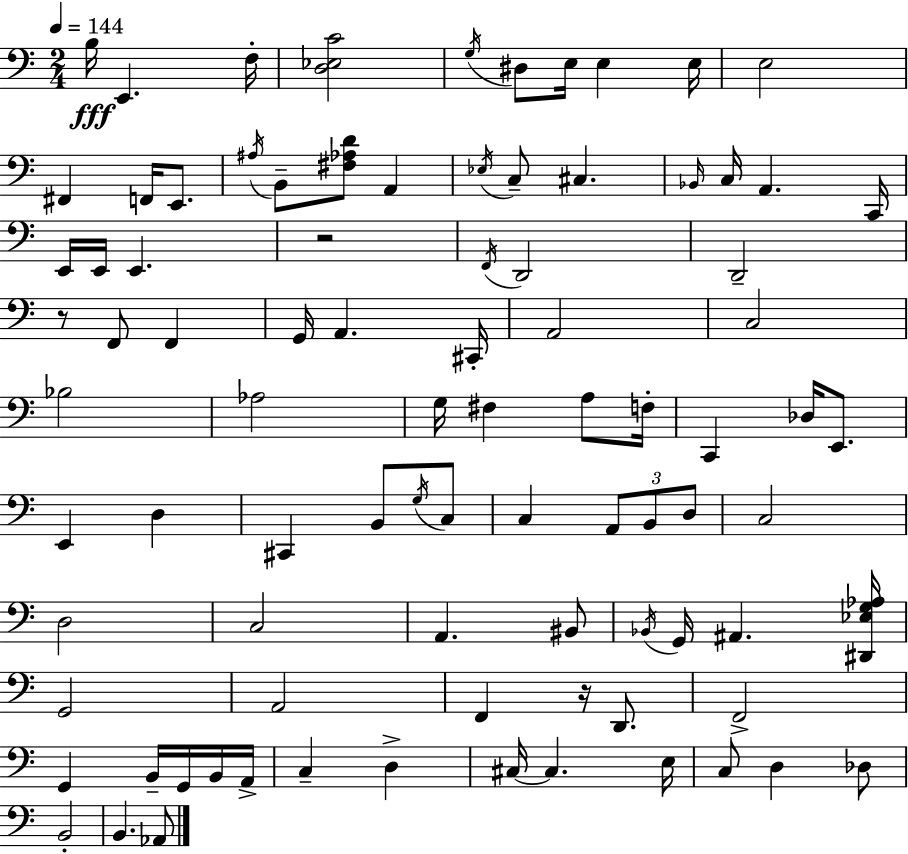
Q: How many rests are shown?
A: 3